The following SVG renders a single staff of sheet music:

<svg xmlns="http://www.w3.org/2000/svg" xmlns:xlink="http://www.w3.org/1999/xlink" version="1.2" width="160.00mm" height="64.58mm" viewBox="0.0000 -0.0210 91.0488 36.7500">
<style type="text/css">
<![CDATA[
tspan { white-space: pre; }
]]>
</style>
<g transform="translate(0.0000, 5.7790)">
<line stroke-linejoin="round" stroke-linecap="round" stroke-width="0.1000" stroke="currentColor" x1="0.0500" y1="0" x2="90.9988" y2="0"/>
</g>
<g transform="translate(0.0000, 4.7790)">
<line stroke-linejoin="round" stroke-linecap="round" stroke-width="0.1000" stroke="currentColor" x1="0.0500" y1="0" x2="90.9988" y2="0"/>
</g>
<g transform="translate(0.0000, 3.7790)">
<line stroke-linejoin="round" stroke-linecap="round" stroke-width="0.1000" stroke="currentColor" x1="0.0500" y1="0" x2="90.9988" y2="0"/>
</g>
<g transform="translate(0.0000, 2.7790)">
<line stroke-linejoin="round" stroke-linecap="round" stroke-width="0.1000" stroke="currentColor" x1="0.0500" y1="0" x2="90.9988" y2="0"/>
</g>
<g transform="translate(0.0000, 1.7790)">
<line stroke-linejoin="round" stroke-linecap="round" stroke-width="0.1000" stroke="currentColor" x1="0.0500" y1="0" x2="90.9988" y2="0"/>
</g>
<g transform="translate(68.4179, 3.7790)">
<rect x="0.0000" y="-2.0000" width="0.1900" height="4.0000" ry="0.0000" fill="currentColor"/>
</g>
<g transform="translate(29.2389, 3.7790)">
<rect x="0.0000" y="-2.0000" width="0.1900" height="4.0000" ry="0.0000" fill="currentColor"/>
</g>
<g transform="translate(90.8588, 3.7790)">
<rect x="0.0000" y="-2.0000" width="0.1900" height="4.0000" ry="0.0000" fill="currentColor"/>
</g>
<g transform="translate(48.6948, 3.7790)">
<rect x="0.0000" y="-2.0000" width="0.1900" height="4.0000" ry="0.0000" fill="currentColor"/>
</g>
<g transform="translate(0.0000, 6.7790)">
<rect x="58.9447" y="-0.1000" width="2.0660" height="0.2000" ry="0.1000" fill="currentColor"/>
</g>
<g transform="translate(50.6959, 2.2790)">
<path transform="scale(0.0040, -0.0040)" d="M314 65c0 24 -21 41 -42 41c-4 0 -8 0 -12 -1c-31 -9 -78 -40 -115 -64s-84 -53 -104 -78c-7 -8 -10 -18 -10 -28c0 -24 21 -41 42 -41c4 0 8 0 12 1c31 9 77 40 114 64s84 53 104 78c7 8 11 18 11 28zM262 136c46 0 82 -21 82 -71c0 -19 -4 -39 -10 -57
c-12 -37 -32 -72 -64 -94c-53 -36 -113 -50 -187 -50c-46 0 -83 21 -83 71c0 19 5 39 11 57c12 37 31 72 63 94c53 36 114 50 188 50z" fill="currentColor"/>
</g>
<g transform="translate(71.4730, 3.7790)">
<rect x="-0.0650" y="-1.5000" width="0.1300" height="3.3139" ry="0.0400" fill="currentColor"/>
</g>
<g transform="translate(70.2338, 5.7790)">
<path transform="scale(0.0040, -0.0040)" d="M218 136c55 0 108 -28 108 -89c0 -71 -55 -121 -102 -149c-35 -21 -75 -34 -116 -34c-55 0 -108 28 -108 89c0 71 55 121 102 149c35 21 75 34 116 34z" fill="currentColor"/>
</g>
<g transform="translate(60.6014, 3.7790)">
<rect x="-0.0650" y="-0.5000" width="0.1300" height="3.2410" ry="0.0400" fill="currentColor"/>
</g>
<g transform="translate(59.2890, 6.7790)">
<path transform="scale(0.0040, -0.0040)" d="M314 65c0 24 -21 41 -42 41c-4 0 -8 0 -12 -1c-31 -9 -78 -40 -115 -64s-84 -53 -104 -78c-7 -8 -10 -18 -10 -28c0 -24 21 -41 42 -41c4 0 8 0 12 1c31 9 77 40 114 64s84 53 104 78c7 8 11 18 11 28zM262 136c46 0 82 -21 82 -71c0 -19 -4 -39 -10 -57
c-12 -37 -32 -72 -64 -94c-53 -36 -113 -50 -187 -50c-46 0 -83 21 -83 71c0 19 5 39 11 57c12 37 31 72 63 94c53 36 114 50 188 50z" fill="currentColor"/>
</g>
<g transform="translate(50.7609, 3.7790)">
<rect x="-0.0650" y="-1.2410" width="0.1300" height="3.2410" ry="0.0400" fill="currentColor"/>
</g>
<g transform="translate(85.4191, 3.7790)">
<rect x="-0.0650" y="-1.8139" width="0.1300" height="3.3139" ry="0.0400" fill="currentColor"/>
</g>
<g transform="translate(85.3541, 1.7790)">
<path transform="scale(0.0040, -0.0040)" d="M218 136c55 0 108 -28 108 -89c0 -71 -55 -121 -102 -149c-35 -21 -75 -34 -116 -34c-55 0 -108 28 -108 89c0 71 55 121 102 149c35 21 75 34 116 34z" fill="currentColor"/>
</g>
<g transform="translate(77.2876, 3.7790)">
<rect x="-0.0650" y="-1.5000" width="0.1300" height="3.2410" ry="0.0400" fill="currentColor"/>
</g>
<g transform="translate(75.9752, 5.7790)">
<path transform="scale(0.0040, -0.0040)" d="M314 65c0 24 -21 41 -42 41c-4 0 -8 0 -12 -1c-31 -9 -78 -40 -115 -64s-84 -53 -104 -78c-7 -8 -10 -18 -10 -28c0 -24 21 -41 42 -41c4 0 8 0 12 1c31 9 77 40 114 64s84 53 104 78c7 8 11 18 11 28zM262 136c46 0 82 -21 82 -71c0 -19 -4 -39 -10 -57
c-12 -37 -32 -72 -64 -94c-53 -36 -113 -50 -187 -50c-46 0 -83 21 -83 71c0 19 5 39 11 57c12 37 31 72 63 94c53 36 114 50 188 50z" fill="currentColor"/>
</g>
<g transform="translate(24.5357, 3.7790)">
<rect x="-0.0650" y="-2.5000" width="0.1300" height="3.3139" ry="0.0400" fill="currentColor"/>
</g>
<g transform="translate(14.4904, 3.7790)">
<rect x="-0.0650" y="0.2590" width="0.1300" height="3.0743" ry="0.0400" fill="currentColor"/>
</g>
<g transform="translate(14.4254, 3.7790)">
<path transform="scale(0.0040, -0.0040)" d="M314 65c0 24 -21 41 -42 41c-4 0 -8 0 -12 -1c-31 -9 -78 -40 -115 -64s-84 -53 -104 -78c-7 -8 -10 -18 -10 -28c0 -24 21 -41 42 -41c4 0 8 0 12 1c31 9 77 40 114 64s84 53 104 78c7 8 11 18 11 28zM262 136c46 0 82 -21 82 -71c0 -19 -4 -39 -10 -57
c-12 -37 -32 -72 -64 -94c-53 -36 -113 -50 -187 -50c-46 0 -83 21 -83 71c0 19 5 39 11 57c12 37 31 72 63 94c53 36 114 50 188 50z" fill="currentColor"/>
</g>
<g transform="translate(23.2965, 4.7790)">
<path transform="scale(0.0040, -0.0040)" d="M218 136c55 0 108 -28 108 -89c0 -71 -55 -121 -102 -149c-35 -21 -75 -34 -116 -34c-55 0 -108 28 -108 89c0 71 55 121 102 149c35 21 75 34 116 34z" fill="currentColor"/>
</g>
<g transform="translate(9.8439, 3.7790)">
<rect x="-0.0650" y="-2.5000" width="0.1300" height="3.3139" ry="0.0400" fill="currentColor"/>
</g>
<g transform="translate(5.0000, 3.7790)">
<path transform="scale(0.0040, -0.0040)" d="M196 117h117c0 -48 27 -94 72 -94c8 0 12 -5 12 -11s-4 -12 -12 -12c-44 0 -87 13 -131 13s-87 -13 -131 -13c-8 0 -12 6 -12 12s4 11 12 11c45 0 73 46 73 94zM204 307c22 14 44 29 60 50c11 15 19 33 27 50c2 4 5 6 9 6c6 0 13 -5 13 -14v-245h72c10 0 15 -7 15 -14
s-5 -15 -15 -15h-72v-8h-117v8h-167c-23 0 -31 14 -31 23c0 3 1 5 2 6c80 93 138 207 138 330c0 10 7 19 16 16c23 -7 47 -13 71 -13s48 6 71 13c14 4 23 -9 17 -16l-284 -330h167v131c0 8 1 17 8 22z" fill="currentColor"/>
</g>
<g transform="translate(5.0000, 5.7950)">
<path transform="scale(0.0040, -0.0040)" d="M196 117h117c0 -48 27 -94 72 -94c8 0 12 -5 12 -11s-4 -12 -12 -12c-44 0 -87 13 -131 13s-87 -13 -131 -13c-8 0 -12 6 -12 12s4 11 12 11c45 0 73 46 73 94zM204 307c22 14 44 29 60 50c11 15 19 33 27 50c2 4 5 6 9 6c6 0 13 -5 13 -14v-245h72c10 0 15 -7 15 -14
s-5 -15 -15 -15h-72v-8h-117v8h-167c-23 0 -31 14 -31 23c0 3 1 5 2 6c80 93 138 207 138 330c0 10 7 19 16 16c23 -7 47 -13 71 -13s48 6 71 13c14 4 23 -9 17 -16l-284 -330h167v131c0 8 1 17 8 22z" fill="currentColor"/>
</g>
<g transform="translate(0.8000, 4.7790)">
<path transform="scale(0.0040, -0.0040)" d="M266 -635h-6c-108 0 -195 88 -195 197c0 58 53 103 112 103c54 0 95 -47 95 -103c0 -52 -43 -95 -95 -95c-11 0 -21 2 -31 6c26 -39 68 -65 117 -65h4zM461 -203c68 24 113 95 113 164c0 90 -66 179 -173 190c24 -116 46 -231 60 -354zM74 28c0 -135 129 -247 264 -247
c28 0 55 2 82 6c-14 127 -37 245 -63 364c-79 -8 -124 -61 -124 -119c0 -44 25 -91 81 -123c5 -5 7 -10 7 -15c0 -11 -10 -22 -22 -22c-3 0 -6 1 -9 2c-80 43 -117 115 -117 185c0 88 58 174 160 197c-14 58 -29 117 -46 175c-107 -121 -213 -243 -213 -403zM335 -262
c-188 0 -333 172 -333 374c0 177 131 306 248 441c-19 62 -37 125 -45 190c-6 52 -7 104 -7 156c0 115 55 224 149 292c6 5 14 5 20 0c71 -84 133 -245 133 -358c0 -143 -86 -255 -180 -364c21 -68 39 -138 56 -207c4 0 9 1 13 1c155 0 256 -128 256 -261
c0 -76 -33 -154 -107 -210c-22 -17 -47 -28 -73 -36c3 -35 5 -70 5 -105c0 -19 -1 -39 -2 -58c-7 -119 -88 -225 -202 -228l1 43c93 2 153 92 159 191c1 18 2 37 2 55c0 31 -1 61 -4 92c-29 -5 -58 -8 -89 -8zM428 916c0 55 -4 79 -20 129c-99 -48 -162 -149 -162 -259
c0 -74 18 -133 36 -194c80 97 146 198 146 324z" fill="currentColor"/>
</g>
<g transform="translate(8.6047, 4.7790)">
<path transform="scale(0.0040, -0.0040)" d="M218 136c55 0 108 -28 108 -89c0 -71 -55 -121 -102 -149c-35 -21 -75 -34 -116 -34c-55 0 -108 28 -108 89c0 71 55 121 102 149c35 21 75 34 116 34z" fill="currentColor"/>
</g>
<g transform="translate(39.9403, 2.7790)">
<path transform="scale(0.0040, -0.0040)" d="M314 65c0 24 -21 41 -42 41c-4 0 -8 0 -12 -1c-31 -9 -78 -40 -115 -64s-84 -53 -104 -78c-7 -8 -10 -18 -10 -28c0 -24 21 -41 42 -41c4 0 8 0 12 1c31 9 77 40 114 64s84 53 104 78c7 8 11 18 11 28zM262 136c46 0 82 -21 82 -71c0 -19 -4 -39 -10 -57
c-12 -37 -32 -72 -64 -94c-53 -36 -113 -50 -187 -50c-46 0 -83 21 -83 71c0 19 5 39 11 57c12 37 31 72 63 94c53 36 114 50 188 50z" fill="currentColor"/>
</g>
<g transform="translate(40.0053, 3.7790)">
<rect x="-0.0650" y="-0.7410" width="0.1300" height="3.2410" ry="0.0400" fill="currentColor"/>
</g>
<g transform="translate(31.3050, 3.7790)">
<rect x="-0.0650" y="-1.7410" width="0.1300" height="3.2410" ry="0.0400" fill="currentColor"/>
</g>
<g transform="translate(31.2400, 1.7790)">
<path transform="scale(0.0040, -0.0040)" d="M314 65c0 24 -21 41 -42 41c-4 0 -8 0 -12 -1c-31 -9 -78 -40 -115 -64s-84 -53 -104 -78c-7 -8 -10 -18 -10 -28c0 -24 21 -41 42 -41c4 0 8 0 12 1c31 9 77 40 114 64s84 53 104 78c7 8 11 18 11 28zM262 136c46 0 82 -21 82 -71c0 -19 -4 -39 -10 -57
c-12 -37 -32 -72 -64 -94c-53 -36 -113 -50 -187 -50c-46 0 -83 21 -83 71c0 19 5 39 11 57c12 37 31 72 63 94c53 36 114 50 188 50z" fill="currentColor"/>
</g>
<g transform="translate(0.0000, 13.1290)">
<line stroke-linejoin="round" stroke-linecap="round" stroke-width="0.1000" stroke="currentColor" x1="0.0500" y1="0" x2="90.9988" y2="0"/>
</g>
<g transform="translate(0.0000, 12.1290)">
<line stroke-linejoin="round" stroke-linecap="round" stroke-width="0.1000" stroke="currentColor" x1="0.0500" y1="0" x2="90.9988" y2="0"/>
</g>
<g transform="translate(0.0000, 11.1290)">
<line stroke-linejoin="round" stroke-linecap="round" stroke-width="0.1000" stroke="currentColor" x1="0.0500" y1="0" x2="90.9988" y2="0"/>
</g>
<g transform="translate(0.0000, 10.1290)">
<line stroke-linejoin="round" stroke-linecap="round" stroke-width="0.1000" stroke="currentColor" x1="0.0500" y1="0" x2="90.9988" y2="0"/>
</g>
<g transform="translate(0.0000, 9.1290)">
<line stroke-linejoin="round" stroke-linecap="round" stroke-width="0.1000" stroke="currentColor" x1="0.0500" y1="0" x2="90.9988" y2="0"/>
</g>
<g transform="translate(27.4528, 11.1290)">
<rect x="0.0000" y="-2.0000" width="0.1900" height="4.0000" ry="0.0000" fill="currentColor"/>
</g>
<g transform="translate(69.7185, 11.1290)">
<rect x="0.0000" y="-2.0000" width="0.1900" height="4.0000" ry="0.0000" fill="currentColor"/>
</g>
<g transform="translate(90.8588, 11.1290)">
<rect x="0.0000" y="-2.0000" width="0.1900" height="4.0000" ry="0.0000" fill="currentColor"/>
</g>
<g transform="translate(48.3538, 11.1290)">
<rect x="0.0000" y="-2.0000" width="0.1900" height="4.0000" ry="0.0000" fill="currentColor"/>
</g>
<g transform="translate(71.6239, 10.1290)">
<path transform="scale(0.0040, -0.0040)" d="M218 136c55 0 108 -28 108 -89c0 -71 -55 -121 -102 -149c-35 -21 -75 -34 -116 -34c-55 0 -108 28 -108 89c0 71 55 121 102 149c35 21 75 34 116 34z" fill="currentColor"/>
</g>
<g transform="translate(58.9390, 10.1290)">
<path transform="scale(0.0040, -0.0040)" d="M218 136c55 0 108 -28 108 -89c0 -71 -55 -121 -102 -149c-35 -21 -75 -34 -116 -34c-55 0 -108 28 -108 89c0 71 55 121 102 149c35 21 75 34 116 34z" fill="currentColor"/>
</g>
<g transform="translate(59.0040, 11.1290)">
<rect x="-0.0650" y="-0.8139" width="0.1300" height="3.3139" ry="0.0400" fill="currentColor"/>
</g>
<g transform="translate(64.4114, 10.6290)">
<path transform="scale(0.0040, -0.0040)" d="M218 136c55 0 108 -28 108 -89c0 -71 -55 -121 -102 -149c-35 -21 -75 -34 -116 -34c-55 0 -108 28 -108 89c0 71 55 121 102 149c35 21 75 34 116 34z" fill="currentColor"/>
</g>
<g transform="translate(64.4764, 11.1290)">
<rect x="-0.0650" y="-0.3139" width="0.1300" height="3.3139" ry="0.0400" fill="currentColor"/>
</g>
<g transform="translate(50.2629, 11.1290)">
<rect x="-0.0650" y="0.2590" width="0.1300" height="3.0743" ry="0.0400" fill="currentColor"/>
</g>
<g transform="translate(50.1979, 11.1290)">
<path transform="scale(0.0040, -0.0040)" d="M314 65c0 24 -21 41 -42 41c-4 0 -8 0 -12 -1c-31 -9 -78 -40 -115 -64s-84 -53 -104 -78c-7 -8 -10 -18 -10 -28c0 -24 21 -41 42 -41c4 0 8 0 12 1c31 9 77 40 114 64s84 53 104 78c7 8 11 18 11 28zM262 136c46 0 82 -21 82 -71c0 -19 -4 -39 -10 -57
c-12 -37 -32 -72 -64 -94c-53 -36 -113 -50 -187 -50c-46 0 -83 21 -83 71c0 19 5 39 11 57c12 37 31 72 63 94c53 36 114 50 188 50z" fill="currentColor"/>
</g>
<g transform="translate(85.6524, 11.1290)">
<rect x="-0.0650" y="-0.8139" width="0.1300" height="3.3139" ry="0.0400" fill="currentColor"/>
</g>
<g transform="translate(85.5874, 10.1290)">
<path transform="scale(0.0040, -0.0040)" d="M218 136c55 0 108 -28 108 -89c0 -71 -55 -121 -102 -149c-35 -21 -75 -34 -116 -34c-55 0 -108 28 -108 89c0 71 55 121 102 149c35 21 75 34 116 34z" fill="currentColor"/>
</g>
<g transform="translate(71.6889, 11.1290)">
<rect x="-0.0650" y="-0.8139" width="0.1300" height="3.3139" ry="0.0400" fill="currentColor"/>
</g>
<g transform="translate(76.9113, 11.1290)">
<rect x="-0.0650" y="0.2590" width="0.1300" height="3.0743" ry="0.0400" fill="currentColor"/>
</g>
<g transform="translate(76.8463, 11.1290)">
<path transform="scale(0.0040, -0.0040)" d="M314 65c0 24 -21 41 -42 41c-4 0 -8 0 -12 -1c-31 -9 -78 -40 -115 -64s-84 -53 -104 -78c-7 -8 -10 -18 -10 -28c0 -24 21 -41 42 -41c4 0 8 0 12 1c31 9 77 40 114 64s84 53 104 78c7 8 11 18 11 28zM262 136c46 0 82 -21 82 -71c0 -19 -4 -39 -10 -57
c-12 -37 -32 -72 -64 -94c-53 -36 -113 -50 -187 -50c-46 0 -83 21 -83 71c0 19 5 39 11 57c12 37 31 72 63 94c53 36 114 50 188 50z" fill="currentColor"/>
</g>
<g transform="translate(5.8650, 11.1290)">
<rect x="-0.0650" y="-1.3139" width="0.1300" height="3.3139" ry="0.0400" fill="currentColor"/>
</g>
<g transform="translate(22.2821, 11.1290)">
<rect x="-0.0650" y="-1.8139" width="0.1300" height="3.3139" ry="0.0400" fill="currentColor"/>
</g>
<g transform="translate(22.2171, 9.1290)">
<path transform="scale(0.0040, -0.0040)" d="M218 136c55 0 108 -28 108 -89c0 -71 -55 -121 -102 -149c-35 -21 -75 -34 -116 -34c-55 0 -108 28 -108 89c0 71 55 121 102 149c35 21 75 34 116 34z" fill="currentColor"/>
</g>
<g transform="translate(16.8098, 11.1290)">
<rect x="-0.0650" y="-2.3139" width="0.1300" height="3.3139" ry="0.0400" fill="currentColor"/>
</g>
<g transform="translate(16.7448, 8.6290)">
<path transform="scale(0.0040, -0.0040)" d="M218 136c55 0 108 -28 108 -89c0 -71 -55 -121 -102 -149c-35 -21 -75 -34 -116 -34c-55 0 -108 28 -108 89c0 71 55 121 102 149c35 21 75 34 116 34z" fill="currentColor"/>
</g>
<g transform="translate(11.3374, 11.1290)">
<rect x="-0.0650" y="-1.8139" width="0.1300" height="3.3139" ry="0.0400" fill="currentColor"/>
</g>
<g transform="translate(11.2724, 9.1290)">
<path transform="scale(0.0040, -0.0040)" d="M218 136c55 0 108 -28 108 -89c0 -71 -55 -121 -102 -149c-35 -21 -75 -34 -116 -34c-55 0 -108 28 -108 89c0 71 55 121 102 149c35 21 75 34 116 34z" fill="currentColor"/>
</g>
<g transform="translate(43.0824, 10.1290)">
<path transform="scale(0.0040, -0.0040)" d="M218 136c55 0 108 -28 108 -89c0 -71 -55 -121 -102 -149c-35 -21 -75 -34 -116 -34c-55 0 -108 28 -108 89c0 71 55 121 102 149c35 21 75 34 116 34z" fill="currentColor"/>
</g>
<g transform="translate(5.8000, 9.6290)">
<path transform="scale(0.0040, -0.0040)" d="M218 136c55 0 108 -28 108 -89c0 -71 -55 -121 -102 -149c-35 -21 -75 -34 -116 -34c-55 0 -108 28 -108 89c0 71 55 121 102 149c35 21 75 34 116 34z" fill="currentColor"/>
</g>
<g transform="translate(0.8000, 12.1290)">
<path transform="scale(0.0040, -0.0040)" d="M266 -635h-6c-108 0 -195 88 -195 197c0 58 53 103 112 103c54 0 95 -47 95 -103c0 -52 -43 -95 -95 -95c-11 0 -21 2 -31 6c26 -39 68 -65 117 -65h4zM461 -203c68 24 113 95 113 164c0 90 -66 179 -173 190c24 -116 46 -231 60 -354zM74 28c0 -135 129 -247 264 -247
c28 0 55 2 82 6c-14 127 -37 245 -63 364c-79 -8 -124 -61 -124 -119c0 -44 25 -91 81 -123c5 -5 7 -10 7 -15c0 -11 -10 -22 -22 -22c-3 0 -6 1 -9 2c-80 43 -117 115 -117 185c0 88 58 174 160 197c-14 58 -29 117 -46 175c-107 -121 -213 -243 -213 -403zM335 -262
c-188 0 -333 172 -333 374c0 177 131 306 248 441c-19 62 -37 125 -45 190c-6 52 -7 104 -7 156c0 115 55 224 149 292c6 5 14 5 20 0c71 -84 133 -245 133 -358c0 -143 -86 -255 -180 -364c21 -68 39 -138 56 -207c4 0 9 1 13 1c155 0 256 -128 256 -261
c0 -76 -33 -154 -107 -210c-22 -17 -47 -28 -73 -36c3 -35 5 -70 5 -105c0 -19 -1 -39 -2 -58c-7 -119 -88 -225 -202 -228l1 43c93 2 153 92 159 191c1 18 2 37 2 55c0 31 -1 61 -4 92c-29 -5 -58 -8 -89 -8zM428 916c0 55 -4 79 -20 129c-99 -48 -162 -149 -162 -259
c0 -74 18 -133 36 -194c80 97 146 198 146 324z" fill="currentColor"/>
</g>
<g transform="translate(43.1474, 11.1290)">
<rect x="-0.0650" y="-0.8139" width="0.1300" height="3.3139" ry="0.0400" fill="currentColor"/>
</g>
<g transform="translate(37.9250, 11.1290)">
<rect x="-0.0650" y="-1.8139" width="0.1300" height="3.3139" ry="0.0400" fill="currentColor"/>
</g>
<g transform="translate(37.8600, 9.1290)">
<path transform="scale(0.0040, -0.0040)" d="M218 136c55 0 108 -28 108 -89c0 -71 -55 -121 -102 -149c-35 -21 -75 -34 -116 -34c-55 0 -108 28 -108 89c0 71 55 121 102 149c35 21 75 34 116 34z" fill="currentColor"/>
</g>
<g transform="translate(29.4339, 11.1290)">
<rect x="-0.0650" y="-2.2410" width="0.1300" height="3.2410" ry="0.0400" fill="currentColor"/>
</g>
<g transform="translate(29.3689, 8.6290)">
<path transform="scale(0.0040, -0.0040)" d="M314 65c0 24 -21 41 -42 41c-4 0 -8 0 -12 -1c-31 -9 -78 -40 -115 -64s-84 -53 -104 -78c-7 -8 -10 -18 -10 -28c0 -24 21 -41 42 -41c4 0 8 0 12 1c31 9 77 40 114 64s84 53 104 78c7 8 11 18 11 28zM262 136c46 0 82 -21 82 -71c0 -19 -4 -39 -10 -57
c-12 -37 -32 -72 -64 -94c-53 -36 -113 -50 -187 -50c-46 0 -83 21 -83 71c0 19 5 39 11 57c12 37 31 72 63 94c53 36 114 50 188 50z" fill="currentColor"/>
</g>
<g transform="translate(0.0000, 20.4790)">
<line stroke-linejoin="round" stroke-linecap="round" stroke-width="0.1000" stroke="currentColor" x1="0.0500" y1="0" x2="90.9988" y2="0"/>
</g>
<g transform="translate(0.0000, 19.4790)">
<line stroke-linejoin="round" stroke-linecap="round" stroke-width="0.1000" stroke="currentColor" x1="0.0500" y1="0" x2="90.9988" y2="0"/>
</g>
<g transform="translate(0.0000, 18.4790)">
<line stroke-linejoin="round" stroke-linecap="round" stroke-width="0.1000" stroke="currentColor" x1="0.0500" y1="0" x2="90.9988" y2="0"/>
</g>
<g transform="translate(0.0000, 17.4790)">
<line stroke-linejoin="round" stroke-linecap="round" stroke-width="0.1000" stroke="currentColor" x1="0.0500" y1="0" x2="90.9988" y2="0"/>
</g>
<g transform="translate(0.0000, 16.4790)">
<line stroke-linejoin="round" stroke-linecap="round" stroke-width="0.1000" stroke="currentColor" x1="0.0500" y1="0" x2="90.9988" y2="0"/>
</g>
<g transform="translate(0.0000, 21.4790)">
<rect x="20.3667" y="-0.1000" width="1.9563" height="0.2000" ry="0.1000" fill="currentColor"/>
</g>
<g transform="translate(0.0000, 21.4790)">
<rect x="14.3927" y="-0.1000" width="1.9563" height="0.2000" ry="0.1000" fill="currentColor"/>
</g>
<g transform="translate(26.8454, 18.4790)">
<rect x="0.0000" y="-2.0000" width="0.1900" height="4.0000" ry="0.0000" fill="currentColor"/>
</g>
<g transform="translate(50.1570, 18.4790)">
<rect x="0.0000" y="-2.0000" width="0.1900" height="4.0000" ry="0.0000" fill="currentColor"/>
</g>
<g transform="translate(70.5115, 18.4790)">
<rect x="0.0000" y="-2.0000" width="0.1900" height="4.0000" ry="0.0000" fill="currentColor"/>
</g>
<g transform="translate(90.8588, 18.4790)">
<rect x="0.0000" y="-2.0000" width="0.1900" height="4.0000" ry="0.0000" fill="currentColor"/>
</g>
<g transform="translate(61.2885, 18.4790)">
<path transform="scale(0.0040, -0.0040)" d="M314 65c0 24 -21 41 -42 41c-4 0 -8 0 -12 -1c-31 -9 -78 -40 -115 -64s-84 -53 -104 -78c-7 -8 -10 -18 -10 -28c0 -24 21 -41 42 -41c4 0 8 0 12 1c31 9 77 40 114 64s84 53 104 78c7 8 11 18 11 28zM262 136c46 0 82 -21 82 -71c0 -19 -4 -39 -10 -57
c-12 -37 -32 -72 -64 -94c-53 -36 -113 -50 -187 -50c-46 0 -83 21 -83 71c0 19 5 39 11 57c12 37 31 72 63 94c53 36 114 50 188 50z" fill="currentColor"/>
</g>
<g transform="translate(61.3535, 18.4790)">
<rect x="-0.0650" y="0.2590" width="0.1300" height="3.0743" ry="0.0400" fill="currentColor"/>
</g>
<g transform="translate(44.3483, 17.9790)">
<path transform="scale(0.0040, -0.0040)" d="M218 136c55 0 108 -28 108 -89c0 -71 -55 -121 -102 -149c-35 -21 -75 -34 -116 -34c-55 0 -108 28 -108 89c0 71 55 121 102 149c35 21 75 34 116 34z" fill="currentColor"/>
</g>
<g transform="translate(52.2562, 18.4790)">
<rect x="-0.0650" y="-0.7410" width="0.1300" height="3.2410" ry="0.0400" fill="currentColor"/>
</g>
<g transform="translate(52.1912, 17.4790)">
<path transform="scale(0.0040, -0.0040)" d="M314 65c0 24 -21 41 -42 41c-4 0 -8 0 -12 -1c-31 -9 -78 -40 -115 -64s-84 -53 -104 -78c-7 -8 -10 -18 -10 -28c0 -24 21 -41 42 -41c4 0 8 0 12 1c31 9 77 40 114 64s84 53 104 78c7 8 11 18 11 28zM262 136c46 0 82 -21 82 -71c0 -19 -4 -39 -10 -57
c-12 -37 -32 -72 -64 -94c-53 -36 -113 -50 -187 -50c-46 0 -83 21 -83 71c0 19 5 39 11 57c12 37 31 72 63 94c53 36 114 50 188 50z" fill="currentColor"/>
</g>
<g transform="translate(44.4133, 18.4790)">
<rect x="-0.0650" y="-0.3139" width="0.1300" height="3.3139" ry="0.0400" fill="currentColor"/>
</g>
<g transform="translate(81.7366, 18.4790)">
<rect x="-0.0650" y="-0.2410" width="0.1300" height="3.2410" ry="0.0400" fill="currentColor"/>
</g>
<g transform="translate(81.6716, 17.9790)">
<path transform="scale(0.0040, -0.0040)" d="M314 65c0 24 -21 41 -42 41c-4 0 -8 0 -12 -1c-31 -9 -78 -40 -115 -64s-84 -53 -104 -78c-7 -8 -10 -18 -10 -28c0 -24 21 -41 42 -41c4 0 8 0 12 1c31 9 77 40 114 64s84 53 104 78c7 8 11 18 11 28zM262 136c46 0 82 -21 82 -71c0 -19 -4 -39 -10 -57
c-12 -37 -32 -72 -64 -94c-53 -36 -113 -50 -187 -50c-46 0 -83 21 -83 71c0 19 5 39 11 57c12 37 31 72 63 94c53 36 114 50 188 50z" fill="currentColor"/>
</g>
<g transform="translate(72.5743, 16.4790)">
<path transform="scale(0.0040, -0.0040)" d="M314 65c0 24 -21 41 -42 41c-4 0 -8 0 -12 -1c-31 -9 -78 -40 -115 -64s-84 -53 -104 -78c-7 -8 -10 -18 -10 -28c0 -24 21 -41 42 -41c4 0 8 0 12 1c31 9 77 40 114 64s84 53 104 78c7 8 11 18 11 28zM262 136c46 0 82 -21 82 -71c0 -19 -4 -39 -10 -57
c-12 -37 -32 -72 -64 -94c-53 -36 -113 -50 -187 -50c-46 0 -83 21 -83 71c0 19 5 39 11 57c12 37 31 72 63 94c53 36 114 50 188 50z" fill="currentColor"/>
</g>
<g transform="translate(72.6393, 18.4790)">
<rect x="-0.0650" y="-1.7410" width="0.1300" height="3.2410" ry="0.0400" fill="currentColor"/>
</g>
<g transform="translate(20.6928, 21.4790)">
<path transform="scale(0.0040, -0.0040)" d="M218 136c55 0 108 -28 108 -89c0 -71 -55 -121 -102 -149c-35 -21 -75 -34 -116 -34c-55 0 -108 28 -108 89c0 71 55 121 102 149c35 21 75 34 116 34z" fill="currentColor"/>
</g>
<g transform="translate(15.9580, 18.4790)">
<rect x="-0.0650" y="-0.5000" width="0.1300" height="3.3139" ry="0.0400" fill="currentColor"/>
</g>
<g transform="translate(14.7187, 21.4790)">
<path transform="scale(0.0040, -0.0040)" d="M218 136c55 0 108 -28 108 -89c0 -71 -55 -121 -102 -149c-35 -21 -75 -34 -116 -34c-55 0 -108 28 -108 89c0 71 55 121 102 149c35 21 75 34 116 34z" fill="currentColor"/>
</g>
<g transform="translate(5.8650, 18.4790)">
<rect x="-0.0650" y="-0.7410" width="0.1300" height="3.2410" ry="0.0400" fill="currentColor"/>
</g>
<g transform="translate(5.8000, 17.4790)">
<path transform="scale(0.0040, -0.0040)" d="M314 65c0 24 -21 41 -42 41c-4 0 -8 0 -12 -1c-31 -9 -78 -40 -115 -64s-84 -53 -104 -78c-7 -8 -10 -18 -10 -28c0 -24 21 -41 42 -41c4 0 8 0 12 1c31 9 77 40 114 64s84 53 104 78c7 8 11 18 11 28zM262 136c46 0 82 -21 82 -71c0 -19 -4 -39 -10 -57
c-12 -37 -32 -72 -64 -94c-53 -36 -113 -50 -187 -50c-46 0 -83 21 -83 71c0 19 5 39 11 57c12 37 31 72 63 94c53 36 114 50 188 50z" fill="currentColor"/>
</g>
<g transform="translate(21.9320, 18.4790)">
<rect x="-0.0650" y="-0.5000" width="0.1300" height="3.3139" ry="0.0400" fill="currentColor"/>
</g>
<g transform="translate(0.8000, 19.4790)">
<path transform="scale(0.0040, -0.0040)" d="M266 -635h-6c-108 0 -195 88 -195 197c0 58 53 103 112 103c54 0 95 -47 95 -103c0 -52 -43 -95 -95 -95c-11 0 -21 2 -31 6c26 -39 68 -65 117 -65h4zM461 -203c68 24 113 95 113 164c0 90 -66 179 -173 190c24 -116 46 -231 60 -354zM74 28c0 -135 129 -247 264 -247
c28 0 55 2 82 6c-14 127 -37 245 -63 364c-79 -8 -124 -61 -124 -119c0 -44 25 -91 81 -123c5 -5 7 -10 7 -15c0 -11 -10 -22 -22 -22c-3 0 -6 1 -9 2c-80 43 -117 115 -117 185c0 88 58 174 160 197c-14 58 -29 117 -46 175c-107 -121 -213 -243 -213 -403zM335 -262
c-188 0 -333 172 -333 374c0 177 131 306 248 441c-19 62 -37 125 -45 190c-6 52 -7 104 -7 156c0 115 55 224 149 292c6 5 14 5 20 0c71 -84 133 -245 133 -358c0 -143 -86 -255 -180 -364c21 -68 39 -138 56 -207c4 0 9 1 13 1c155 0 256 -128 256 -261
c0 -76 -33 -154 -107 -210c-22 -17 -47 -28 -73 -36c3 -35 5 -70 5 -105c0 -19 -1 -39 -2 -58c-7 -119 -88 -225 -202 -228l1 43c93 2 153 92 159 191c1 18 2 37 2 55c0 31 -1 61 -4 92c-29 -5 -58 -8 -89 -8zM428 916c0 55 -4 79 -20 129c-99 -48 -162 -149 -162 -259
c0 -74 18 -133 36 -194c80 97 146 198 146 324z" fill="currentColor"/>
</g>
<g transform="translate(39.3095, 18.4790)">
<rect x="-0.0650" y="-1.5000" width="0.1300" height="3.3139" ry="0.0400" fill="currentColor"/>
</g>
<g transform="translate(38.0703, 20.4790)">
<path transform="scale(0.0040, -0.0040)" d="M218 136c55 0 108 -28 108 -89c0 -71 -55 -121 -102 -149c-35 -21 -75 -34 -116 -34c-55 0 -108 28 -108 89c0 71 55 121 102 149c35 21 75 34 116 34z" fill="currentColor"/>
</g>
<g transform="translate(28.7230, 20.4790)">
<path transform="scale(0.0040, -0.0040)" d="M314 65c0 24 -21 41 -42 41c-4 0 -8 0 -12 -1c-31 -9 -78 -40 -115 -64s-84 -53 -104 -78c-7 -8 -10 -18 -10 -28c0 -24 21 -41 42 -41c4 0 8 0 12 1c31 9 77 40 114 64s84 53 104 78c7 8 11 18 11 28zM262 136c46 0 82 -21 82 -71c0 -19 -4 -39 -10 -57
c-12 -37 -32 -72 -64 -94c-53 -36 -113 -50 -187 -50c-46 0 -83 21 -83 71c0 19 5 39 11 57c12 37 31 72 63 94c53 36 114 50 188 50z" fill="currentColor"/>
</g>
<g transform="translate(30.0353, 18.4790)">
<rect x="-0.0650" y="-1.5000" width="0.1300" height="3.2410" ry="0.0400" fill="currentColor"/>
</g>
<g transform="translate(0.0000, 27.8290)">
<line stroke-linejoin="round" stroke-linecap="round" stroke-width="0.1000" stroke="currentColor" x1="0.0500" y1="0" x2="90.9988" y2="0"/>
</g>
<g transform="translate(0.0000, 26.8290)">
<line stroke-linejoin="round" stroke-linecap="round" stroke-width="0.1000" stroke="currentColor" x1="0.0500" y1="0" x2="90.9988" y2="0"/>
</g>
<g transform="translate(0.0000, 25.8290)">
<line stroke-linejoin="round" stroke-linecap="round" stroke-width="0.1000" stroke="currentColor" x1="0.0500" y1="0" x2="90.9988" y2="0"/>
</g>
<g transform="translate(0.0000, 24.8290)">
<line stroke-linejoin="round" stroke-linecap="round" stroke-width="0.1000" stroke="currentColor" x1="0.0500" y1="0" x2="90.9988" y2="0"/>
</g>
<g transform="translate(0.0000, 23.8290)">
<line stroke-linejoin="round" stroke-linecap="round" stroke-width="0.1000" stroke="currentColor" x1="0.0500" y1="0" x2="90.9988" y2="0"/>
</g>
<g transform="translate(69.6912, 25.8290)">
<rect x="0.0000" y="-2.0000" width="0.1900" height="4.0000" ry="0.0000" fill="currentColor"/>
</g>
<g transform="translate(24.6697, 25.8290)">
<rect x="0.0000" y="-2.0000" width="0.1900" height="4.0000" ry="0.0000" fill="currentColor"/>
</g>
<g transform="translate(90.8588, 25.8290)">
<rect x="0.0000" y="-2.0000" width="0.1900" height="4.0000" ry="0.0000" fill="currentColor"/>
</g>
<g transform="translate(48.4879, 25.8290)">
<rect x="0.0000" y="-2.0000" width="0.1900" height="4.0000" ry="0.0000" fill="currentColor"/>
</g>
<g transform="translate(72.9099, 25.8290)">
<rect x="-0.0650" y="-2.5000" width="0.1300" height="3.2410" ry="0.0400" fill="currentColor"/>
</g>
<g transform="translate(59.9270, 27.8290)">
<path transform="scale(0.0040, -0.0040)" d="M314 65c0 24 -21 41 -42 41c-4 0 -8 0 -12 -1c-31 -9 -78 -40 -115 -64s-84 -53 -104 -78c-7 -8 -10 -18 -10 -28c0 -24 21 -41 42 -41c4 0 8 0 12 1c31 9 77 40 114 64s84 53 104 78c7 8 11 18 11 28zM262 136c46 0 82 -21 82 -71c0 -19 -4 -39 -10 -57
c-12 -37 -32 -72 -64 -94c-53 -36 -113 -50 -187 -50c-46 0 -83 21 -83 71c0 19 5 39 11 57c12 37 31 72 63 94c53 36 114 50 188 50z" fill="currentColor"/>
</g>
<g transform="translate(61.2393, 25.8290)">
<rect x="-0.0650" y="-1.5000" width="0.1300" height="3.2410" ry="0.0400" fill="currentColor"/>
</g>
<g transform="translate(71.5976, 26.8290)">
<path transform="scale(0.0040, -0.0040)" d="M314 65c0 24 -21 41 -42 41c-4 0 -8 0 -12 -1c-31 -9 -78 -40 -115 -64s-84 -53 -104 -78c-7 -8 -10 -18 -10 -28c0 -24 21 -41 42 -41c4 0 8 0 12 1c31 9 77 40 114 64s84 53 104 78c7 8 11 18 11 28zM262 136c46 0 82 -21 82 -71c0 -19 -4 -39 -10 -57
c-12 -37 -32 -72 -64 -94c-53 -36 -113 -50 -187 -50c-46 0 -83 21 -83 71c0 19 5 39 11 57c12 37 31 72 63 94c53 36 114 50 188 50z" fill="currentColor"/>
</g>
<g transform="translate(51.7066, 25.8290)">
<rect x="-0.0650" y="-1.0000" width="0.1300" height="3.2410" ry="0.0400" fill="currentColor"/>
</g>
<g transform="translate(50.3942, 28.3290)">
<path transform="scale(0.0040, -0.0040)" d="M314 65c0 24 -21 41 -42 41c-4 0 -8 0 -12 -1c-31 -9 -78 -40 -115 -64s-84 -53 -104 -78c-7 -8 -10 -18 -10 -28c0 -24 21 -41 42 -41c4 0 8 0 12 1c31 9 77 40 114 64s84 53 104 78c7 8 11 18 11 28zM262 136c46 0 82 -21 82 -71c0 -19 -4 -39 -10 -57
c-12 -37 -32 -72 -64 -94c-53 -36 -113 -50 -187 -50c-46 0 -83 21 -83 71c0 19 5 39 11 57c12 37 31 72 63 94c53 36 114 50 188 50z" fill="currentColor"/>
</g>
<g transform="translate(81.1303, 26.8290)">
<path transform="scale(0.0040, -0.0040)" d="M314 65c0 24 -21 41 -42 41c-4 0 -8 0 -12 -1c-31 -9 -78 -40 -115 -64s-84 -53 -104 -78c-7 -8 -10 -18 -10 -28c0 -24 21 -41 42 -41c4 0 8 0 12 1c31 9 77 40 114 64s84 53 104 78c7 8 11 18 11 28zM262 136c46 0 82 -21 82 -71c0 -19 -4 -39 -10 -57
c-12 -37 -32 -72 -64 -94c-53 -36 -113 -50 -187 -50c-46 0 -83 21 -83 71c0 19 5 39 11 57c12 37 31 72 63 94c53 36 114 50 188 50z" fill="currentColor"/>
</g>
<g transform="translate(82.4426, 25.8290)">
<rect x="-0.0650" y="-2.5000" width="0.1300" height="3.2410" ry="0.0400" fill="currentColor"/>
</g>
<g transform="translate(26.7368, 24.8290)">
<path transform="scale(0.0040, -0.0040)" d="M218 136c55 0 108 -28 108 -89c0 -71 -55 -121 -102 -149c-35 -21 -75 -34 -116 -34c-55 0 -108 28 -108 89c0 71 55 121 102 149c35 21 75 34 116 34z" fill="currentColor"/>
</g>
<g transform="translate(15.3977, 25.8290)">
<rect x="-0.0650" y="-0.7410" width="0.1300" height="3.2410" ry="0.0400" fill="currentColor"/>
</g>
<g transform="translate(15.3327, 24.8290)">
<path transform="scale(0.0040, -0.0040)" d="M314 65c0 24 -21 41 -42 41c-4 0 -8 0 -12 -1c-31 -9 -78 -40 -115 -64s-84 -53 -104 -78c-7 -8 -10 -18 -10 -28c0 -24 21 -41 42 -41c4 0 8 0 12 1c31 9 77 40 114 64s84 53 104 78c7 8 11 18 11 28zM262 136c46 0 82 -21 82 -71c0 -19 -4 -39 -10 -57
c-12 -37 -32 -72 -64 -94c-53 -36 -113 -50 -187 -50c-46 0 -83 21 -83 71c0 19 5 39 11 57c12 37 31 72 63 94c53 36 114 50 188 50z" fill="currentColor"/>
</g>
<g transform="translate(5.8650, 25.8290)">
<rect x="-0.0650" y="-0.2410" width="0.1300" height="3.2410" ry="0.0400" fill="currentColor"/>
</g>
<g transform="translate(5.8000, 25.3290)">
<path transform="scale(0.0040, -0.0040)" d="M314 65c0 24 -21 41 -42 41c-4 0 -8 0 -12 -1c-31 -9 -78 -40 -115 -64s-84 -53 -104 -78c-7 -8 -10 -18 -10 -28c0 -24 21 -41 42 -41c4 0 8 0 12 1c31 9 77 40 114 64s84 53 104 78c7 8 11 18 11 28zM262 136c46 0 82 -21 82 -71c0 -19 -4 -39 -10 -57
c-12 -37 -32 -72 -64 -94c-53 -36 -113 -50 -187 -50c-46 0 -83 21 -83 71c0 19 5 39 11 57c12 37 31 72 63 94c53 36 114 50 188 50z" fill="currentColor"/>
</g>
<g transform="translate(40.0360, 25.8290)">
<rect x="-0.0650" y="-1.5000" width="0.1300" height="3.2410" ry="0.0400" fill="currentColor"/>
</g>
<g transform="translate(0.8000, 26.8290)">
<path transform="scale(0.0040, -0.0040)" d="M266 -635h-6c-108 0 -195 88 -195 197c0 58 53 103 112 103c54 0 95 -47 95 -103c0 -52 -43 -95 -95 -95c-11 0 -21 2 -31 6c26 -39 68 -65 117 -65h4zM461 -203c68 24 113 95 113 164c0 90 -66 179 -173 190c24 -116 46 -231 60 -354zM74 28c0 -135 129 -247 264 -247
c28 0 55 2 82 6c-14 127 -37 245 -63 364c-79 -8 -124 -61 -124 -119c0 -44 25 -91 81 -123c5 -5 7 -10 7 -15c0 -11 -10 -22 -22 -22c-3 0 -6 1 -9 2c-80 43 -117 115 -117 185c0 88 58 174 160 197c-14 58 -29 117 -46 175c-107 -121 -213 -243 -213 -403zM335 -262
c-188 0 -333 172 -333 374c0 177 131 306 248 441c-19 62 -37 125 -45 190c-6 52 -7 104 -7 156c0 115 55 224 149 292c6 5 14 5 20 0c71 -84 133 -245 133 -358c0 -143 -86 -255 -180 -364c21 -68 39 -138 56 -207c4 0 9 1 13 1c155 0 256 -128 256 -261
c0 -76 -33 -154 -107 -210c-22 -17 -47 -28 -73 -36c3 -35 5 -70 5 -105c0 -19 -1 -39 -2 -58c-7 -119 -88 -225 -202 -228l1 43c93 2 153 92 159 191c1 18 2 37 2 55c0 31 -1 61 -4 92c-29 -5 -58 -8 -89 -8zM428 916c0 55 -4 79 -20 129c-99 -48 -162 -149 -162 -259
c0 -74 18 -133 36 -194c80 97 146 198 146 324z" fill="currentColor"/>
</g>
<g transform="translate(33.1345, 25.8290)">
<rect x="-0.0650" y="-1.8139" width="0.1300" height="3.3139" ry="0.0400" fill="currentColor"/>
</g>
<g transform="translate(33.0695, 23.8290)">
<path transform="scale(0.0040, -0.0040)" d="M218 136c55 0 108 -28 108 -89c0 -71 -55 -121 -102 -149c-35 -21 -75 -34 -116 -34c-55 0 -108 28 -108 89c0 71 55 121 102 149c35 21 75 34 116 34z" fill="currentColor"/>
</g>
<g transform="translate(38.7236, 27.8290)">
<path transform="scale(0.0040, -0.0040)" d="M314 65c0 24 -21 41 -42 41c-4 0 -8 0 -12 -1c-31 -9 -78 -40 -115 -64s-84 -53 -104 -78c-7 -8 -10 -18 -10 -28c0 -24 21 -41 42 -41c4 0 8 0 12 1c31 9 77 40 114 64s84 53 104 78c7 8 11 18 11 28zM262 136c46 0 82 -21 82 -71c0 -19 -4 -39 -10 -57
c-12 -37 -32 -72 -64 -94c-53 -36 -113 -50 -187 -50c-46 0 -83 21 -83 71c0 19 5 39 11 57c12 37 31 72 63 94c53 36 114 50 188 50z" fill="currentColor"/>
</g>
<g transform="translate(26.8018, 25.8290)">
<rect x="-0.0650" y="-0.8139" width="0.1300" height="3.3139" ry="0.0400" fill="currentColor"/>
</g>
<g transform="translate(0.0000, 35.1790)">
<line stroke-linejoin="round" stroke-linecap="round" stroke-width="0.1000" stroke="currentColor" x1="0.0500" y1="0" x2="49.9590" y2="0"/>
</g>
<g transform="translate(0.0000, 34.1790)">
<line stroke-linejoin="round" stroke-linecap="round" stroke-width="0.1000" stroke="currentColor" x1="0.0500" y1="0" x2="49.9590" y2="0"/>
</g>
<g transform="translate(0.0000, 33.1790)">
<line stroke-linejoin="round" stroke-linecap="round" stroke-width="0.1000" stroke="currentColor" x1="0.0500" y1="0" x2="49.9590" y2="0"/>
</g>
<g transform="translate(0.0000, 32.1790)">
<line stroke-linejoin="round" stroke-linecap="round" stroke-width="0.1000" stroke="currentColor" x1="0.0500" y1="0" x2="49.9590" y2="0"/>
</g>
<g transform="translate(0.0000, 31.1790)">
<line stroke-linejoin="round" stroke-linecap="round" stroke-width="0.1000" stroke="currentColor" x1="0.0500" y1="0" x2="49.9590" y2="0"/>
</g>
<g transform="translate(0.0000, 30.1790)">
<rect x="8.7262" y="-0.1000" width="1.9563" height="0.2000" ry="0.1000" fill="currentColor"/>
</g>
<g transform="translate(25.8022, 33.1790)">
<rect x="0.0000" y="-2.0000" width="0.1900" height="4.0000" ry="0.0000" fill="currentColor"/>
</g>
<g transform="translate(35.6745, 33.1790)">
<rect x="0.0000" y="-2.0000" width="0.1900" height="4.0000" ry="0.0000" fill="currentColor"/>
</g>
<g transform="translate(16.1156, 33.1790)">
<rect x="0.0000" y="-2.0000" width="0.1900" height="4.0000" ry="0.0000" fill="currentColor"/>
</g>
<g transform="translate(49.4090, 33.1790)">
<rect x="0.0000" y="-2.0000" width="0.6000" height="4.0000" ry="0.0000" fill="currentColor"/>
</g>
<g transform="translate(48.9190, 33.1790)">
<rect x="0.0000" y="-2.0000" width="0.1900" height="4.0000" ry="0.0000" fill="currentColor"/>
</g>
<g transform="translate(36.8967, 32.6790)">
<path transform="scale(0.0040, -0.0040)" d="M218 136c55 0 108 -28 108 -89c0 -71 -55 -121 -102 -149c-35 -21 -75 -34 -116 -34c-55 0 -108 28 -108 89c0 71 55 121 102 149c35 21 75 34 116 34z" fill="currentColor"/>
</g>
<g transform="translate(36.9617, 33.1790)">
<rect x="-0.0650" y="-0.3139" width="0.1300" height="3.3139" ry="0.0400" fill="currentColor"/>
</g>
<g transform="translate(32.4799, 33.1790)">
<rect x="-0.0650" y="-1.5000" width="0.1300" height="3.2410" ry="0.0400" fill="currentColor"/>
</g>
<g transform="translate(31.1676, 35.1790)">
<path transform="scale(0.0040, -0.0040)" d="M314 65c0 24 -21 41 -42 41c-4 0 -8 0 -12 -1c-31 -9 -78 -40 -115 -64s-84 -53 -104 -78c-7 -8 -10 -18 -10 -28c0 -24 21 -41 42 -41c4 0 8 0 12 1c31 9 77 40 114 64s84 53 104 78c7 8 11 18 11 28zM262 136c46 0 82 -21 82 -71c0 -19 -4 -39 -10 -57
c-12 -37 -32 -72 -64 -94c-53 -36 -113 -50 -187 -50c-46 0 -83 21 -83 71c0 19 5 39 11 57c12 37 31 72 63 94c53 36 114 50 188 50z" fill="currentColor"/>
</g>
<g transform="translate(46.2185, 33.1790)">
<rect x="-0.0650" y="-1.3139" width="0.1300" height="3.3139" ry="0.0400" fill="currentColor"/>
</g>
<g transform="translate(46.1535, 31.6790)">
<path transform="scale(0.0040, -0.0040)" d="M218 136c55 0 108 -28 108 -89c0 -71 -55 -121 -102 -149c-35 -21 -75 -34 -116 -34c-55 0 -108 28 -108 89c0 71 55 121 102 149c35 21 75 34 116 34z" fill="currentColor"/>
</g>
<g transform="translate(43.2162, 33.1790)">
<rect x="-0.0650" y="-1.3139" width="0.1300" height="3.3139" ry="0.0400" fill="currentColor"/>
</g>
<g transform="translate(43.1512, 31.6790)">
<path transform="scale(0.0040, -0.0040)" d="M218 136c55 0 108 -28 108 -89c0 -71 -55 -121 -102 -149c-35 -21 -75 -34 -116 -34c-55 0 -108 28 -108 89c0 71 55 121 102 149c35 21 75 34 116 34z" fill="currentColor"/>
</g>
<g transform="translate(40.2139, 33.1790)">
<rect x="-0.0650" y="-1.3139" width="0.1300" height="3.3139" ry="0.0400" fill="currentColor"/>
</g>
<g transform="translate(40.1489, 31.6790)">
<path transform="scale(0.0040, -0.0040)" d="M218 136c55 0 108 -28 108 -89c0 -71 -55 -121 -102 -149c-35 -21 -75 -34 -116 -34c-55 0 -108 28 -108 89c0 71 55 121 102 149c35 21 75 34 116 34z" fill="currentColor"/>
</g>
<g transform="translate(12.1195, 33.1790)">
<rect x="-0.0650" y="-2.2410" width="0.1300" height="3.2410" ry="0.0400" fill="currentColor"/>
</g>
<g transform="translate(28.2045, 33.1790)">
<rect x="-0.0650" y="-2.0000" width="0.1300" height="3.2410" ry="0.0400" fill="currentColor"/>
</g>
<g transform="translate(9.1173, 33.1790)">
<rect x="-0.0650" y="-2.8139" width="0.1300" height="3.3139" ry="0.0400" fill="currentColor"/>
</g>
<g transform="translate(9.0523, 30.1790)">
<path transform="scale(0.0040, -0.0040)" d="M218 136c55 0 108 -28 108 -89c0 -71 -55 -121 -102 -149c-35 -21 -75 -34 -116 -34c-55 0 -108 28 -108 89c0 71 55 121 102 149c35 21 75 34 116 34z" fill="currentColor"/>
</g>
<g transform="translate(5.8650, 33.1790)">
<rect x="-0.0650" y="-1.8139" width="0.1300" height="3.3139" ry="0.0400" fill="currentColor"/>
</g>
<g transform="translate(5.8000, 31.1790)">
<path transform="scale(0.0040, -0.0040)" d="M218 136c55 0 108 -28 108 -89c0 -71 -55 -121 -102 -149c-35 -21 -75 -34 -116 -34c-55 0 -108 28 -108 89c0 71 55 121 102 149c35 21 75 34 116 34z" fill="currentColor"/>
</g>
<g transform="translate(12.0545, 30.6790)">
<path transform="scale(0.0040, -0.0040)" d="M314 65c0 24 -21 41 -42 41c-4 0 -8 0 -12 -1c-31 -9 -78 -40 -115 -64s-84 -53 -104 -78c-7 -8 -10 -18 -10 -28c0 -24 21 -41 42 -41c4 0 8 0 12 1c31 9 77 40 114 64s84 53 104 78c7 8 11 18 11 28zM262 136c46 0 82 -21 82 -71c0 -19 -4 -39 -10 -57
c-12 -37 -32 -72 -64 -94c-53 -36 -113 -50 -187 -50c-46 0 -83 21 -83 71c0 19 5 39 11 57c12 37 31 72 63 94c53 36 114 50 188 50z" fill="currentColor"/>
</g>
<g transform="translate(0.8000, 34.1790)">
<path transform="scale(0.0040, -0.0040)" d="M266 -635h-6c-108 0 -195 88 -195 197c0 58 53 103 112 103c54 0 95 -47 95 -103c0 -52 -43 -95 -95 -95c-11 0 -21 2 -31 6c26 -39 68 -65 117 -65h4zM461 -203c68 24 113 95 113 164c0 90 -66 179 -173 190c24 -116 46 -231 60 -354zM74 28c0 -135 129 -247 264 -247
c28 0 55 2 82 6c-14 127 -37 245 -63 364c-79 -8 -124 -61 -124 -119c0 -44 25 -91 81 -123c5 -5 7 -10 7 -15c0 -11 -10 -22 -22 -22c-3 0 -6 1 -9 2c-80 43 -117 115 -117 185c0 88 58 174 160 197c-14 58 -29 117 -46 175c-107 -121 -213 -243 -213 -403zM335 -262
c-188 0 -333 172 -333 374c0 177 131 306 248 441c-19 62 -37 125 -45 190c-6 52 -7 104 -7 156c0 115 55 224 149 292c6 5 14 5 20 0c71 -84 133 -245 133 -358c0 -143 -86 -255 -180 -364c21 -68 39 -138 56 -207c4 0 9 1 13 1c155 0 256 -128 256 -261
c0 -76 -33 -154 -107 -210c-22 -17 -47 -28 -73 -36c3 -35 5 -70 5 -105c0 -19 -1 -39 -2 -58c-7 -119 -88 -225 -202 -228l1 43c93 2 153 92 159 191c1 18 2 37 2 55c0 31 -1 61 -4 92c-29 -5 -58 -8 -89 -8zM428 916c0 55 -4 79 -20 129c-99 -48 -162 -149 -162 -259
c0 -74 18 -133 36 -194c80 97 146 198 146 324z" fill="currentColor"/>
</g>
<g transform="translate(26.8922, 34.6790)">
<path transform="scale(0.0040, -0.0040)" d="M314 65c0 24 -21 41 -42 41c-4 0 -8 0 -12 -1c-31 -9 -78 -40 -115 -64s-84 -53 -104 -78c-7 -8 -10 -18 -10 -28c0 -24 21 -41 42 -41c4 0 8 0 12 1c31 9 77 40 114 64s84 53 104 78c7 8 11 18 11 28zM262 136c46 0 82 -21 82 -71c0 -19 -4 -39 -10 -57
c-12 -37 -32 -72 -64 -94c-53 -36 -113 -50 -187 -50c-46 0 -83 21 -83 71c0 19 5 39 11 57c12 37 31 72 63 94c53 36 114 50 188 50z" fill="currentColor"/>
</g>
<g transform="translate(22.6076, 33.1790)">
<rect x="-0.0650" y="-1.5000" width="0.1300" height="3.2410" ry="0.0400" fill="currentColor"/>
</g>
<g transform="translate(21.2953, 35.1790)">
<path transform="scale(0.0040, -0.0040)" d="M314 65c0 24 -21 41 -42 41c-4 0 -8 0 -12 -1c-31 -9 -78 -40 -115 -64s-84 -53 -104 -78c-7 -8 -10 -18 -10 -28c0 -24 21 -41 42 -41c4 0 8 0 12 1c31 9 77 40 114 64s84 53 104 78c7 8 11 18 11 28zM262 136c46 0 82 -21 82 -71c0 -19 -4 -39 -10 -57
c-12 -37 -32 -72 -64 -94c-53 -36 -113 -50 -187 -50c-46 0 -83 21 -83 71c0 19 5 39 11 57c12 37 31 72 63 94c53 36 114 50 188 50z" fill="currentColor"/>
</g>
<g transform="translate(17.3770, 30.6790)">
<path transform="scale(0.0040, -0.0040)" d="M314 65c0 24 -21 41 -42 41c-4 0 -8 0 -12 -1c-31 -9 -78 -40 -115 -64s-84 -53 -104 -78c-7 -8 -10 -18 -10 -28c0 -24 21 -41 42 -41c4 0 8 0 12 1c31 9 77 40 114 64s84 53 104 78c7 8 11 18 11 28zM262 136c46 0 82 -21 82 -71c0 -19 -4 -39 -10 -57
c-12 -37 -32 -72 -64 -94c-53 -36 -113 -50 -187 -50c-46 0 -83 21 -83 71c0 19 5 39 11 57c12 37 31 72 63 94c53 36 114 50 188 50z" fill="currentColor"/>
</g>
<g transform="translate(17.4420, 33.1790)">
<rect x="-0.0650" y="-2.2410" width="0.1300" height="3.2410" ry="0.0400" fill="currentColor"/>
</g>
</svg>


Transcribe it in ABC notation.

X:1
T:
M:4/4
L:1/8
K:C
G2 B4 G2 | f4 d4 | e4 C4 | E2 E4 f2 |
e2 f2 g2 f2 | g4 f2 d2 | B4 d2 c2 | d2 B4 d2 |
d4 C2 C2 | E4 E2 c2 | d4 B4 | f4 c4 |
c4 d4 | d2 f2 E4 | D4 E4 | G4 G4 |
f2 a2 g4 | g4 E4 | F4 E4 | c2 e2 e2 e2 |]